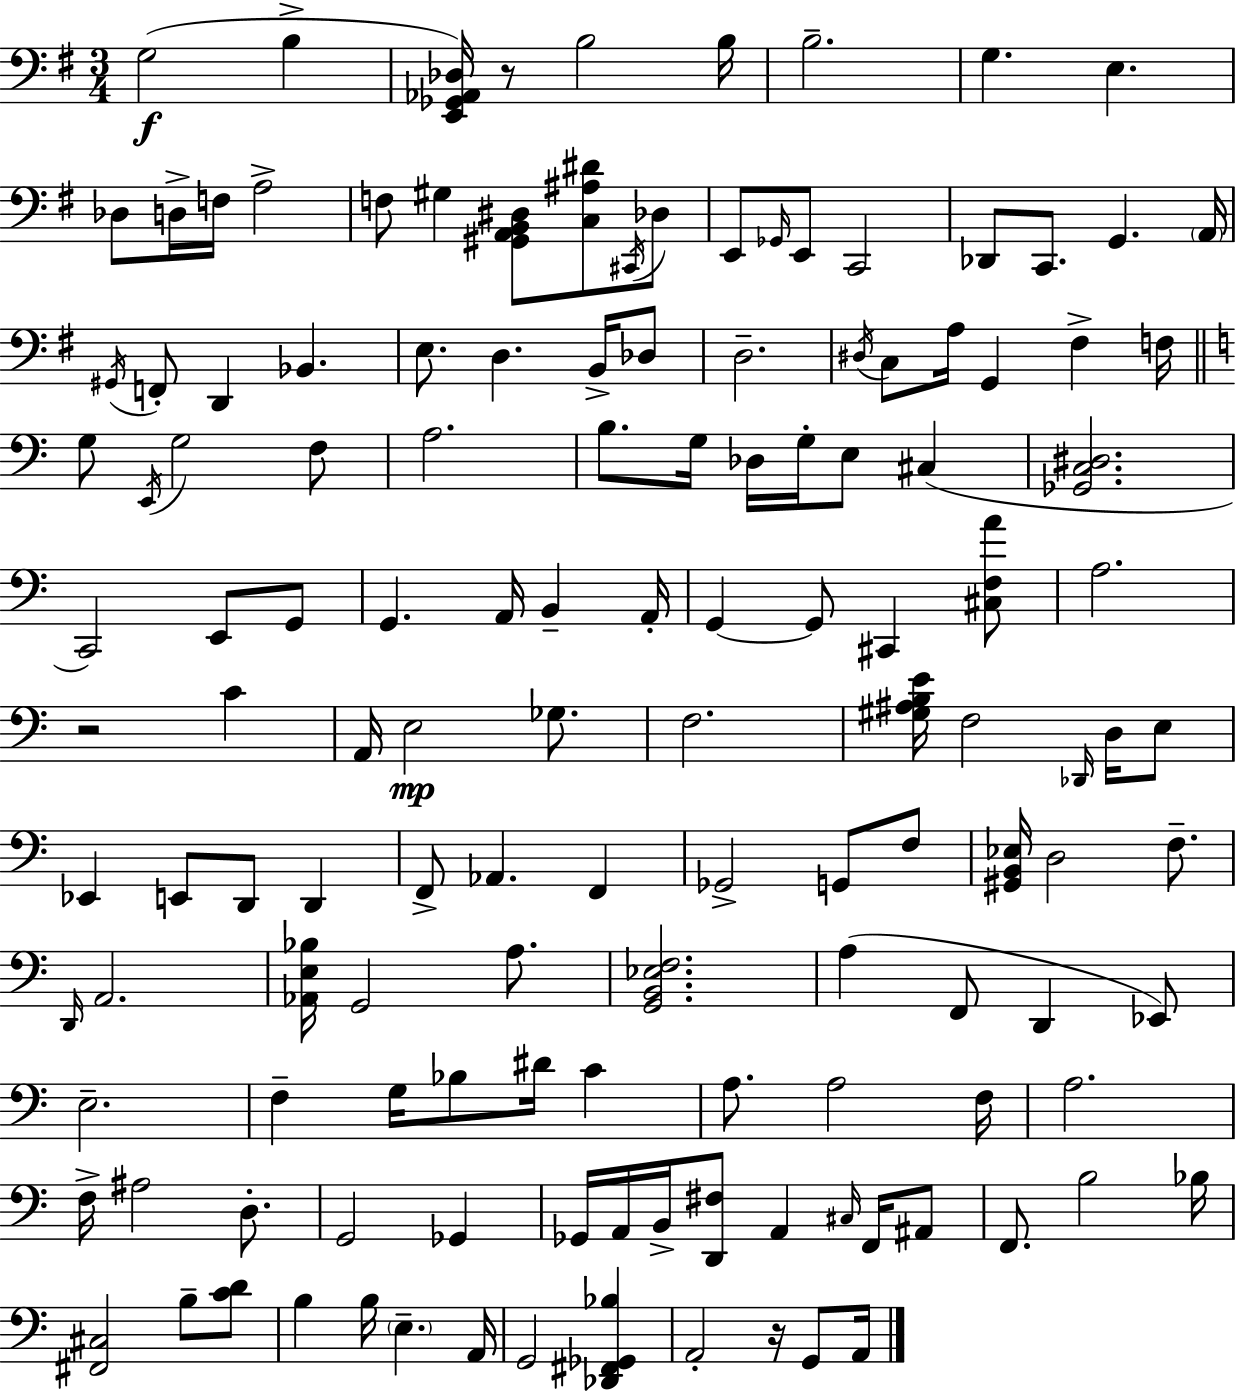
G3/h B3/q [E2,Gb2,Ab2,Db3]/s R/e B3/h B3/s B3/h. G3/q. E3/q. Db3/e D3/s F3/s A3/h F3/e G#3/q [G#2,A2,B2,D#3]/e [C3,A#3,D#4]/e {C#2/s} Db3/e E2/e {Gb2/s} E2/e C2/h Db2/e C2/e. G2/q. A2/s {G#2/s} F2/e D2/q Bb2/q. E3/e. D3/q. B2/s Db3/e D3/h. {D#3/s} C3/e A3/s G2/q F#3/q F3/s G3/e {E2/s} G3/h F3/e A3/h. B3/e. G3/s Db3/s G3/s E3/e C#3/q [Gb2,C3,D#3]/h. C2/h E2/e G2/e G2/q. A2/s B2/q A2/s G2/q G2/e C#2/q [C#3,F3,A4]/e A3/h. R/h C4/q A2/s E3/h Gb3/e. F3/h. [G#3,A#3,B3,E4]/s F3/h {Db2/s} D3/s E3/e Eb2/q E2/e D2/e D2/q F2/e Ab2/q. F2/q Gb2/h G2/e F3/e [G#2,B2,Eb3]/s D3/h F3/e. {D2/s} A2/h. [Ab2,E3,Bb3]/s G2/h A3/e. [G2,B2,Eb3,F3]/h. A3/q F2/e D2/q Eb2/e E3/h. F3/q G3/s Bb3/e D#4/s C4/q A3/e. A3/h F3/s A3/h. F3/s A#3/h D3/e. G2/h Gb2/q Gb2/s A2/s B2/s [D2,F#3]/e A2/q {C#3/s} F2/s A#2/e F2/e. B3/h Bb3/s [F#2,C#3]/h B3/e [C4,D4]/e B3/q B3/s E3/q. A2/s G2/h [Db2,F#2,Gb2,Bb3]/q A2/h R/s G2/e A2/s